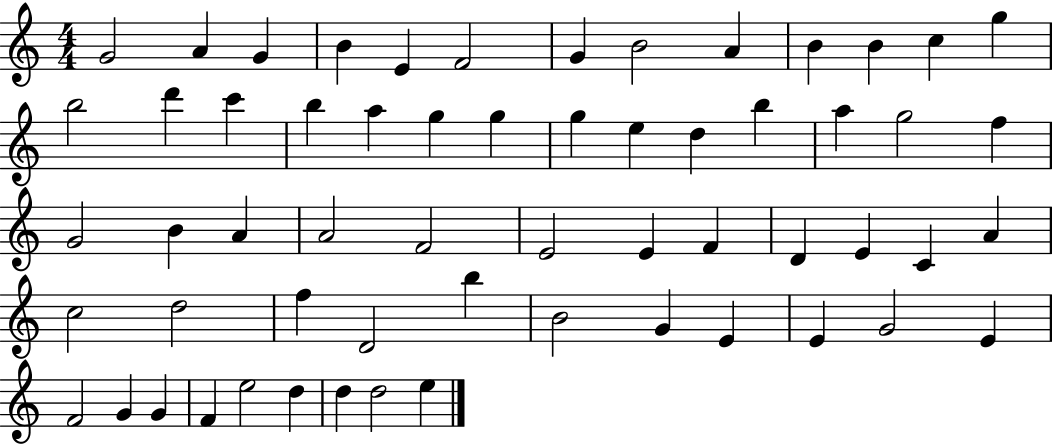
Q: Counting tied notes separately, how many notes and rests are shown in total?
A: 59